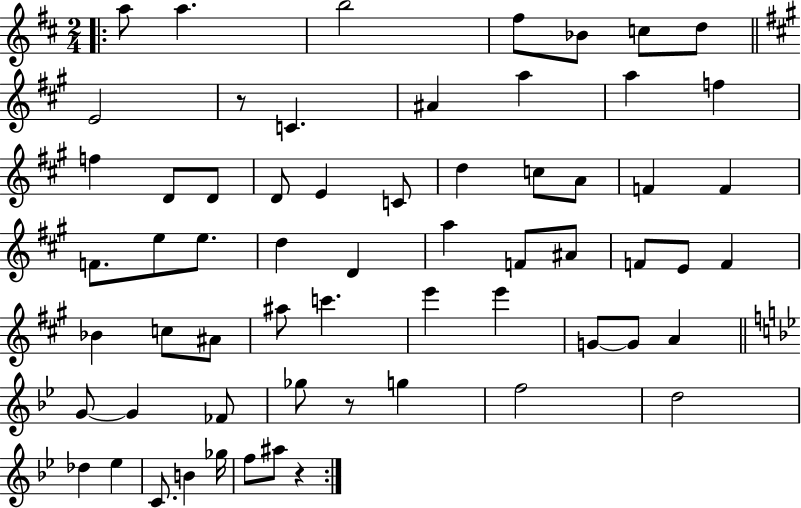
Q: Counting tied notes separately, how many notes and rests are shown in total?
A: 62